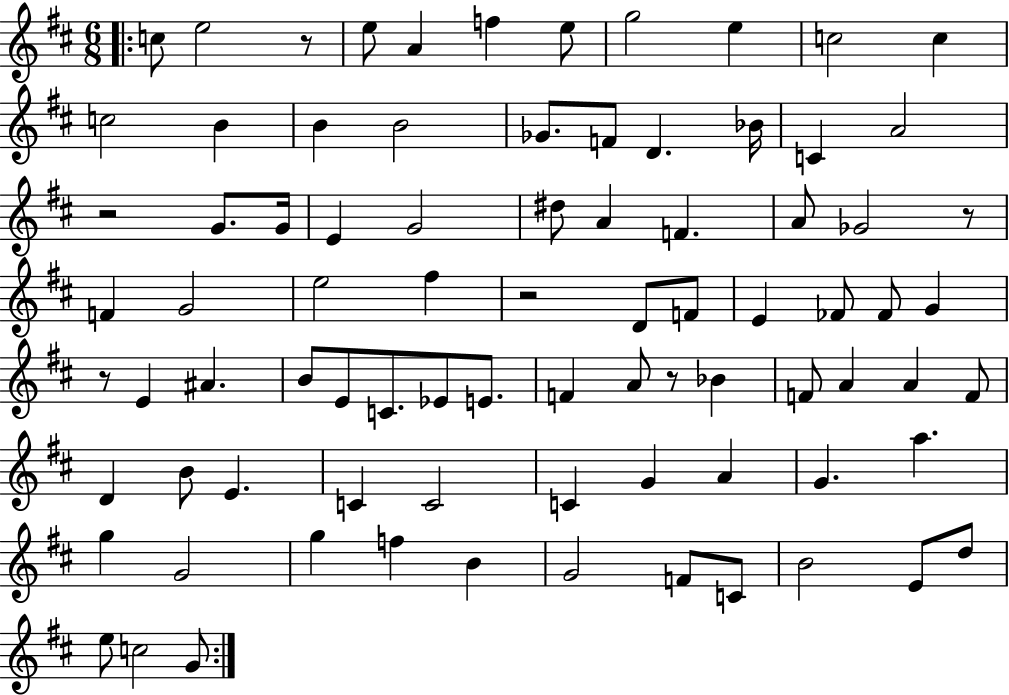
C5/e E5/h R/e E5/e A4/q F5/q E5/e G5/h E5/q C5/h C5/q C5/h B4/q B4/q B4/h Gb4/e. F4/e D4/q. Bb4/s C4/q A4/h R/h G4/e. G4/s E4/q G4/h D#5/e A4/q F4/q. A4/e Gb4/h R/e F4/q G4/h E5/h F#5/q R/h D4/e F4/e E4/q Fb4/e Fb4/e G4/q R/e E4/q A#4/q. B4/e E4/e C4/e. Eb4/e E4/e. F4/q A4/e R/e Bb4/q F4/e A4/q A4/q F4/e D4/q B4/e E4/q. C4/q C4/h C4/q G4/q A4/q G4/q. A5/q. G5/q G4/h G5/q F5/q B4/q G4/h F4/e C4/e B4/h E4/e D5/e E5/e C5/h G4/e